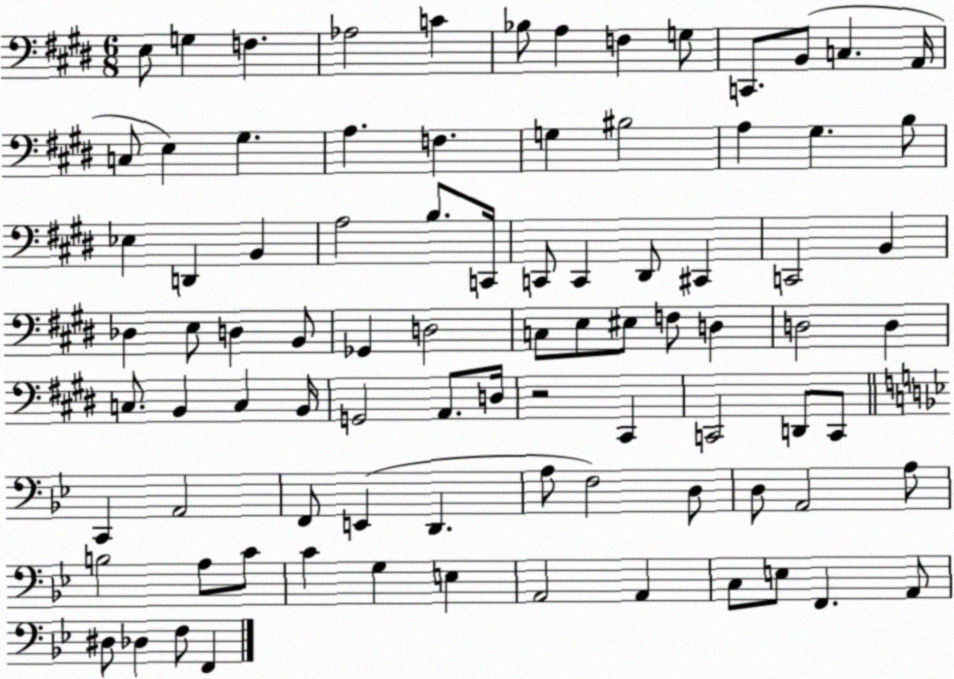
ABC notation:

X:1
T:
M:6/8
L:1/8
K:E clef=bass
E, =G,2 =F,3 | _A,4 =C2 | _B, A,2 =F,2 =G, | =C,,3/2 (B,, =C,3 A,,/2 |
=C, E,2) G,3 | A,3 =F,3 | =G,2 ^B,4 | A,2 G,3 B, |
_E,2 =D,,2 B,,2 | A,4 B,3/2 =C,,/2 | =C,, =C,,2 D,, ^C,,2 | =C,,4 B,,2 |
_D,2 E, =D,2 B,, | _G,,2 =D,4 | =C, E, ^E, =F, =D,2 | =D,4 =D,2 |
=C,3/2 B,,2 =C,2 B,,/2 | =G,,4 A,,3/2 =D,/2 | z4 C,,2 | =C,,4 =D,, =C,, ||
K:Gm clef=bass
C,,2 A,,4 | F,, (=E,,2 D,,3 | A, F,4) D, | D, A,,4 A, |
=B,4 A, C | C2 G,2 =E,2 | A,,4 A,,2 | C, =E, F,,3 A,, |
^D, _D,2 F, F,,2 |]